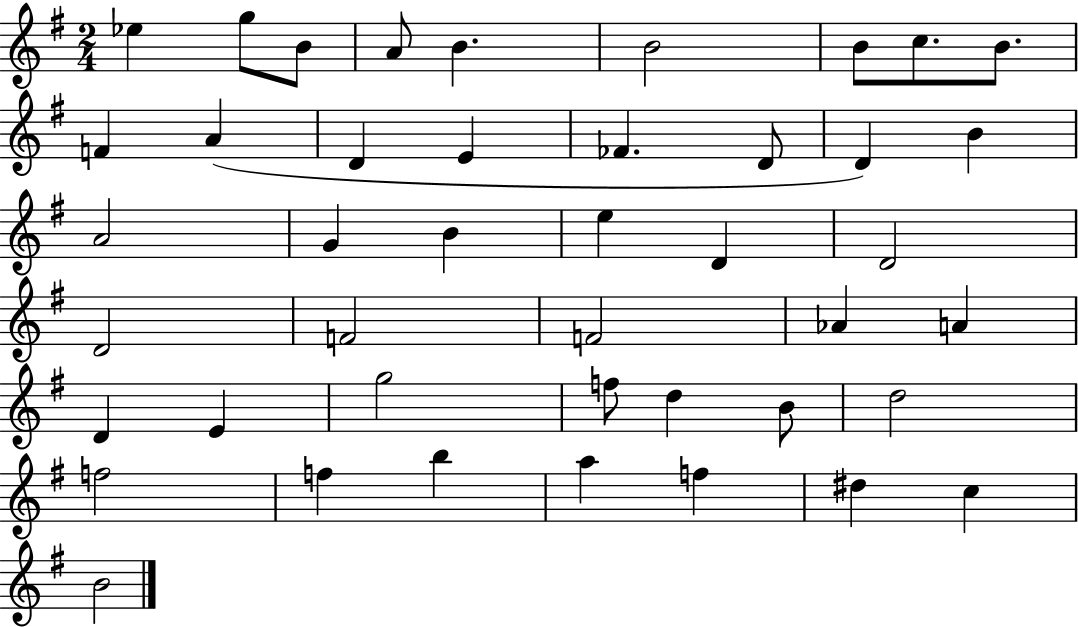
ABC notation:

X:1
T:
M:2/4
L:1/8
K:G
_e2 g B | A B3 | B4 | B c3/2 B3/2 |
=F2 (A2 | D2 E2 | _F3 D | D2) B2 |
A4 | G2 B2 | e2 D2 | D4 |
D4 | =F4 | =F4 | _A2 =A2 |
D2 E2 | g4 | =f d2 B | d4 |
=f4 | =f2 b2 | a2 =f2 | ^d2 c2 |
B4 |]